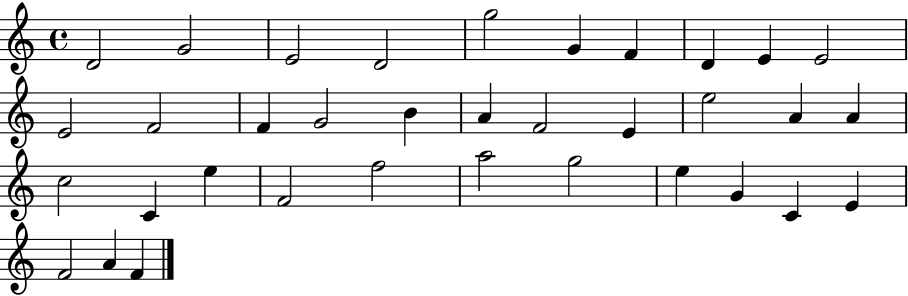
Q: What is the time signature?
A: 4/4